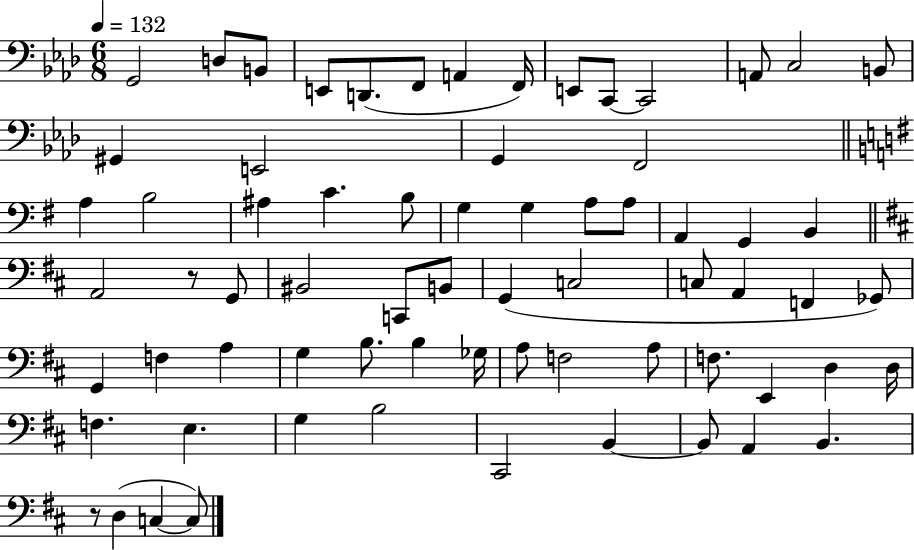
X:1
T:
M:6/8
L:1/8
Q:1/4=132
K:Ab clef=bass
G,,4 =D, =B,, | =E,, (=D,,3/2 F,, =A,,2 F,,/2) | =E,, C,,- C,,4 | =A,, C,4 =B,, |
^G,,2 =E,,4 | G,,2 F,,4 ||
K:Em clef=bass
A,2 B,4 | ^A,2 C3 B, | G,2 G,2 A, A, | A,,2 G,,2 B,,2 ||
K:Bm clef=bass
A,,4 z G,, | ^B,,4 =C,, =B,, | (G,,2 =C,4 | =C, A,,2 =F,,2 _G,,) |
G,,2 =F,2 A,2 | G,2 B,3/2 B,2 _G,/2 | A, =F,4 A, | =F,3/2 E,,2 D,2 D,/2 |
=F,3 E,3 | G,2 B,4 | C,,4 B,,2- | B,, A,,2 B,,3 |
z (D,2 =C,2- =C,) |]